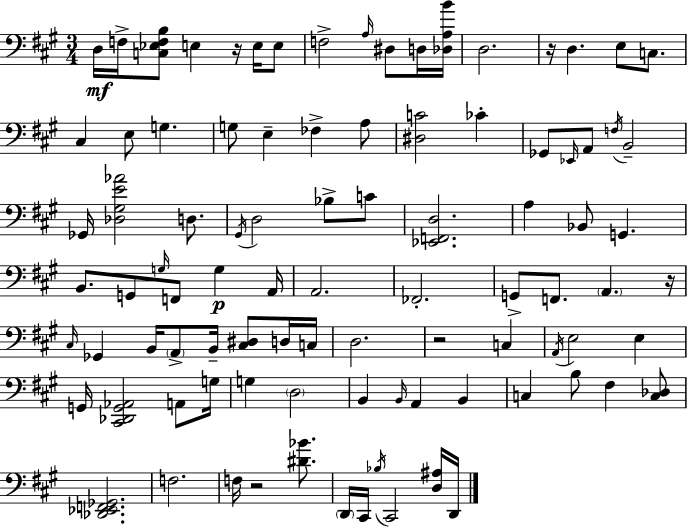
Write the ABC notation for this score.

X:1
T:
M:3/4
L:1/8
K:A clef=bass
!mf!D,/2 !accent!=F,/2 [=C,_E,=F,B,] =E,2 z/2 =E,/2 =E, | !accent!=F,4 {A,/2} ^D, =D,/2 [_D,A,B]/2 | D,6 | z/2 D,3 E, =C,3/2 |
C,2 E, =G,3 | =G, !tenuto!E,2 !accent!_F,2 A, | [^D,=C]4 ._C2 | _G,, {_E,,/2} A,, {/=F,/2} !tenuto!B,,4 |
_G,,/2 [_D,^G,E_A]4 =D,3/2 | {/G,,/2} D,4 !accent!_B, =C | [_E,,=F,,D,]6 | A,2 _B,, =G,,3 |
B,,3/2 =G,, {=G,/2} =F,, !p!=G,2 A,,/2 | A,,6 | ._F,,6 | !accent!=G,, =F,,3/2 A,,3 z/2 |
{C,/2} _G,,2 B,,/2 !accent!A,, !tenuto!B,,/2 [C,^D,] =D,/2 =C,/2 | D,6 | z4 =C,2 | {/A,,/2} E,4 E,2 |
=G,,/2 [C,,_D,,=G,,_A,,]4 =A,, =G,/2 | =G,2 D,4 | B,,2 {B,,/2} A,,2 B,,2 | =C,2 B, F,2 [=C,_D,] |
[_D,,_E,,=F,,_G,,]6 | =F,6 | =F,/2 z4 [^D_B]3/2 | D,,/2 C,,/2 {/_B,/2} C,,4 [D,^A,]/2 D,,/2 |]